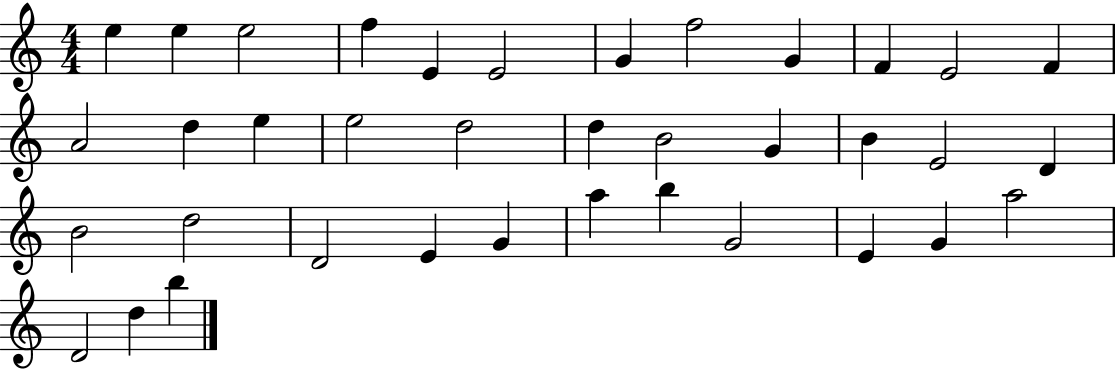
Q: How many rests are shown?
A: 0